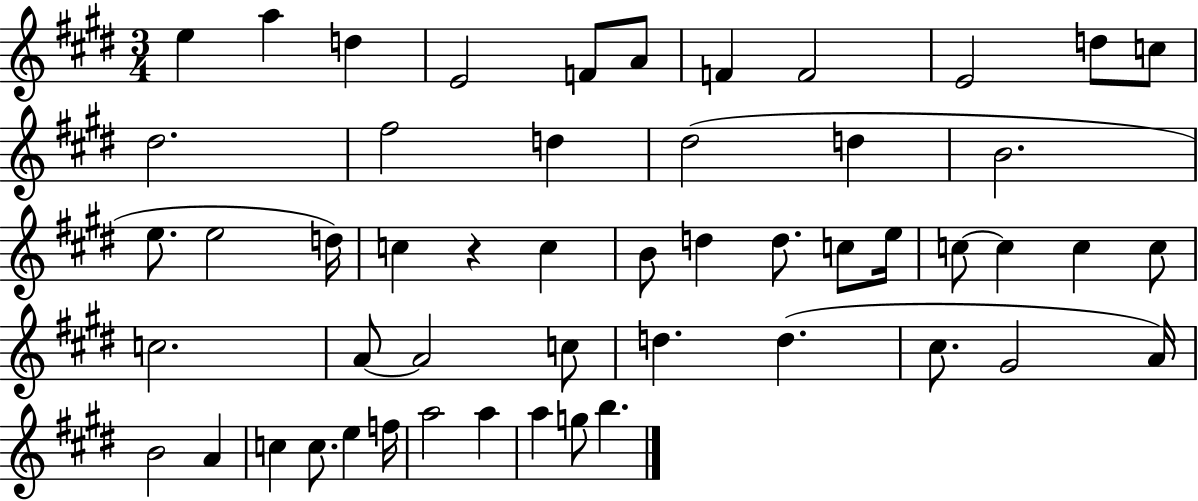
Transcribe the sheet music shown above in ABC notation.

X:1
T:
M:3/4
L:1/8
K:E
e2 a2 =d2 | E4 =F A | =F2 =F4 | E4 =d =c |
d6 | f4 =d2 | (d4 =d2 | B6 |
e3/2 e4 =d/2) | =c2 z2 =c2 | B =d2 =d3/2 =c e/2 | =c- =c2 =c2 =c |
=c6 | A- A4 =c | =d3 (=d3 | c3/2 G4 A/2) |
B4 A2 | =c2 =c3/2 e2 =f/2 | a4 a2 | a2 =g b3 |]